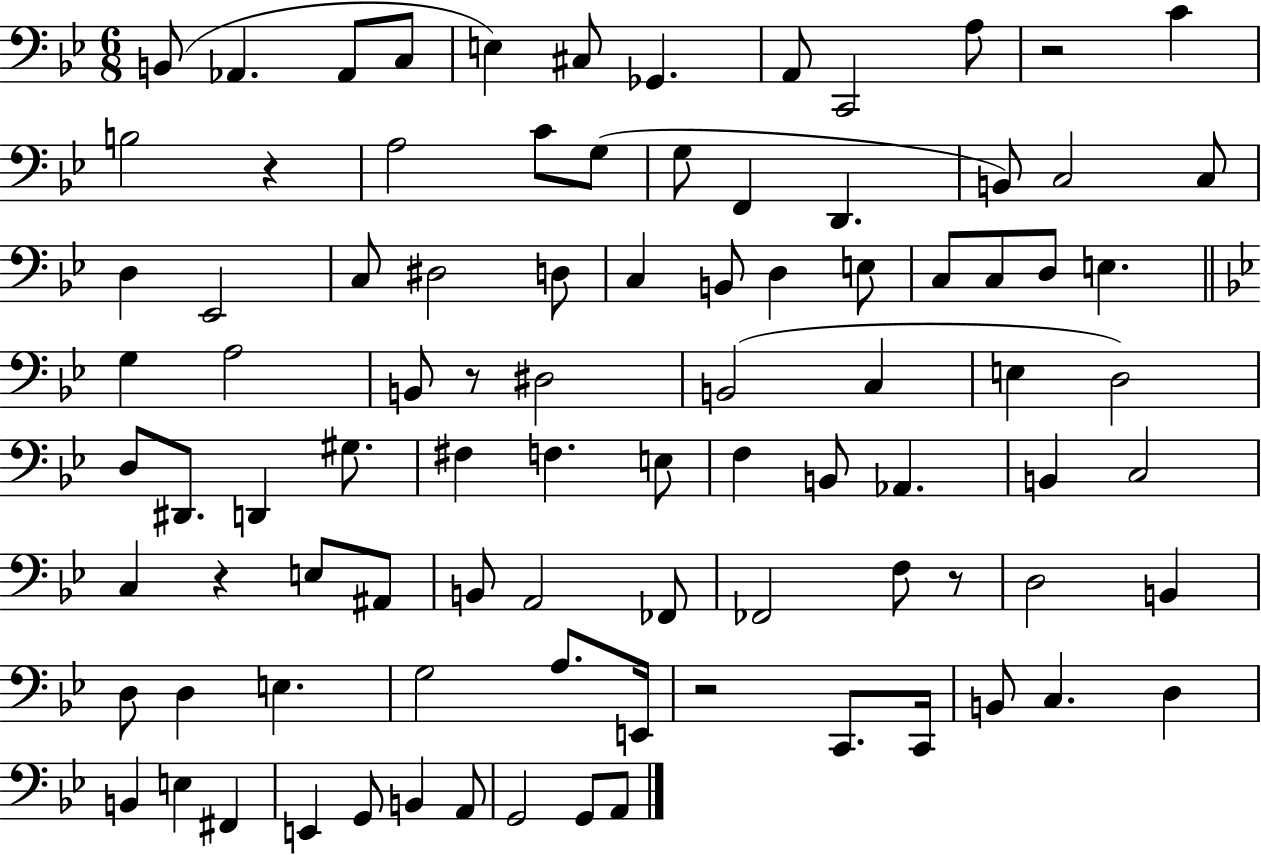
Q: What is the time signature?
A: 6/8